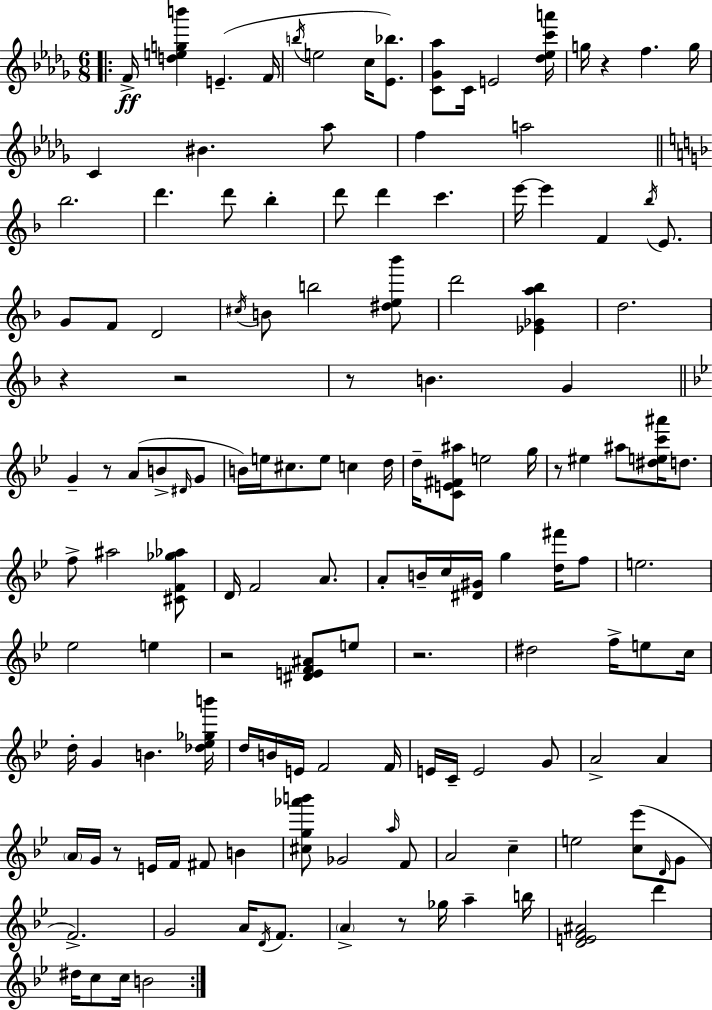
F4/s [D5,E5,G5,B6]/q E4/q. F4/s {B5/s} E5/h C5/s [Eb4,Bb5]/e. [C4,Gb4,Ab5]/e C4/s E4/h [Db5,Eb5,C6,A6]/s G5/s R/q F5/q. G5/s C4/q B#4/q. Ab5/e F5/q A5/h Bb5/h. D6/q. D6/e Bb5/q D6/e D6/q C6/q. E6/s E6/q F4/q {Bb5/s} E4/e. G4/e F4/e D4/h {C#5/s} B4/e B5/h [D#5,E5,Bb6]/e D6/h [Eb4,Gb4,A5,Bb5]/q D5/h. R/q R/h R/e B4/q. G4/q G4/q R/e A4/e B4/e {D#4/s} G4/e B4/s E5/s C#5/e. E5/e C5/q D5/s D5/s [C4,E4,F#4,A#5]/e E5/h G5/s R/e E#5/q A#5/e [D#5,E5,C6,A#6]/s D5/e. F5/e A#5/h [C#4,F4,Gb5,Ab5]/e D4/s F4/h A4/e. A4/e B4/s C5/s [D#4,G#4]/s G5/q [D5,F#6]/s F5/e E5/h. Eb5/h E5/q R/h [D#4,E4,F4,A#4]/e E5/e R/h. D#5/h F5/s E5/e C5/s D5/s G4/q B4/q. [Db5,Eb5,Gb5,B6]/s D5/s B4/s E4/s F4/h F4/s E4/s C4/s E4/h G4/e A4/h A4/q A4/s G4/s R/e E4/s F4/s F#4/e B4/q [C#5,G5,Ab6,B6]/e Gb4/h {A5/s} F4/e A4/h C5/q E5/h [C5,Eb6]/e {D4/s} G4/e F4/h. G4/h A4/s {D4/s} F4/e. A4/q R/e Gb5/s A5/q B5/s [D4,E4,F4,A#4]/h D6/q D#5/s C5/e C5/s B4/h